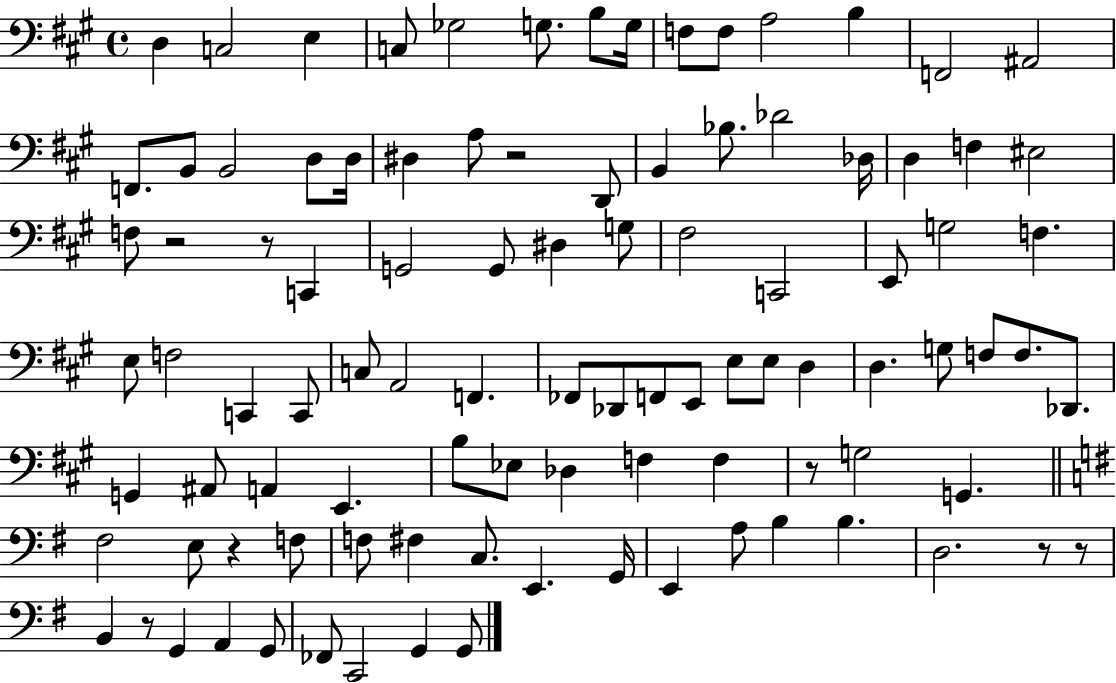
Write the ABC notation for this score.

X:1
T:
M:C
L:1/8
K:A clef=bass
D,2 =C,4 E,2 | =C, _G,4 =G,3/2 B, =G,/2 | =F, =F, A,4 B,2 | =F,,4 ^A,,4 |
=F,,3/2 B,, B,,4 D, D,/2 | ^D,2 A, z4 =D,, | B,,2 _B,3/2 _D4 _D,/2 | D,2 =F,2 ^E,4 |
=F, z4 z =C,,2 | =G,,4 =G,, ^D,2 =G, | F,4 =C,,4 | E,, =G,4 =F,3 |
E, =F,4 =C,,2 =C,, | =C, A,,4 =F,,3 | _F,, _D,, =F,, E,, E, E, =D,2 | D,3 =G, =F, =F,3/2 _D,,3/2 |
=G,,2 ^A,, =A,,2 E,,3 | B, _E, _D,2 =F,2 =F,2 | z =G,4 =G,,3 ||
K:G clef=bass
F,4 E, z2 =F, | =F, ^F,2 C,3/2 E,,3 G,,/2 | E,,2 A, B,2 B,3 | D,6 z z |
B,,2 z G,,2 A,,2 G,, | _F,, C,,4 G,,2 G,, |]